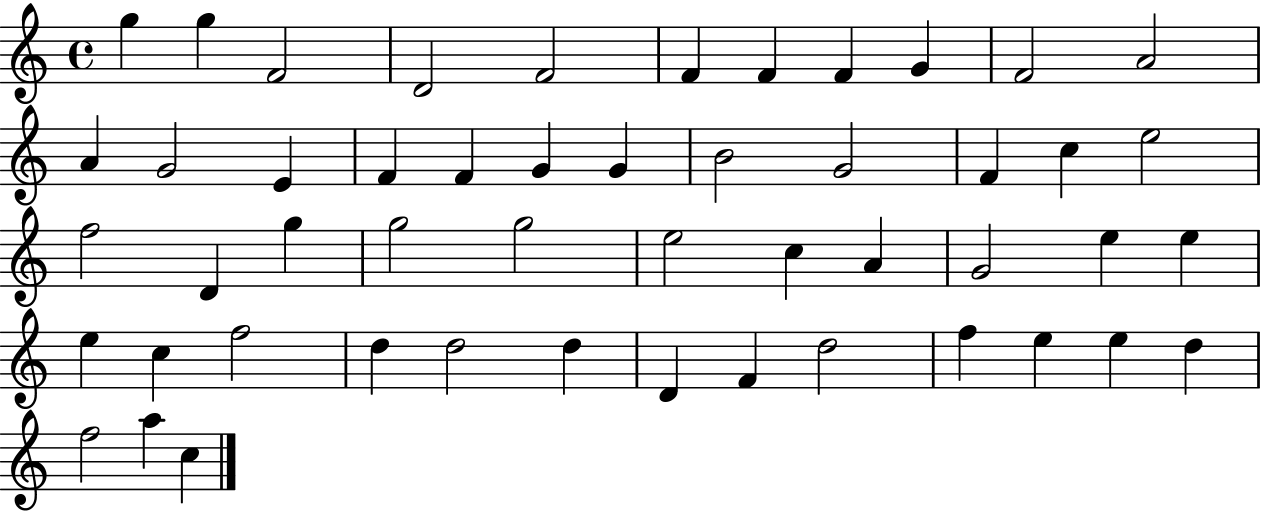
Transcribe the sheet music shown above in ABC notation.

X:1
T:
M:C
L:1/8
K:C
g2 g2 F4 | D4 F4 | F2 F2 F2 G2 | F4 A4 |
A2 G4 E2 | F2 F2 G2 G2 | B4 G4 | F2 c2 e4 |
f4 D2 g2 | g4 g4 | e4 c2 A2 | G4 e2 e2 |
e2 c2 f4 | d2 d4 d2 | D2 F2 d4 | f2 e2 e2 d2 |
f4 a2 c2 |]